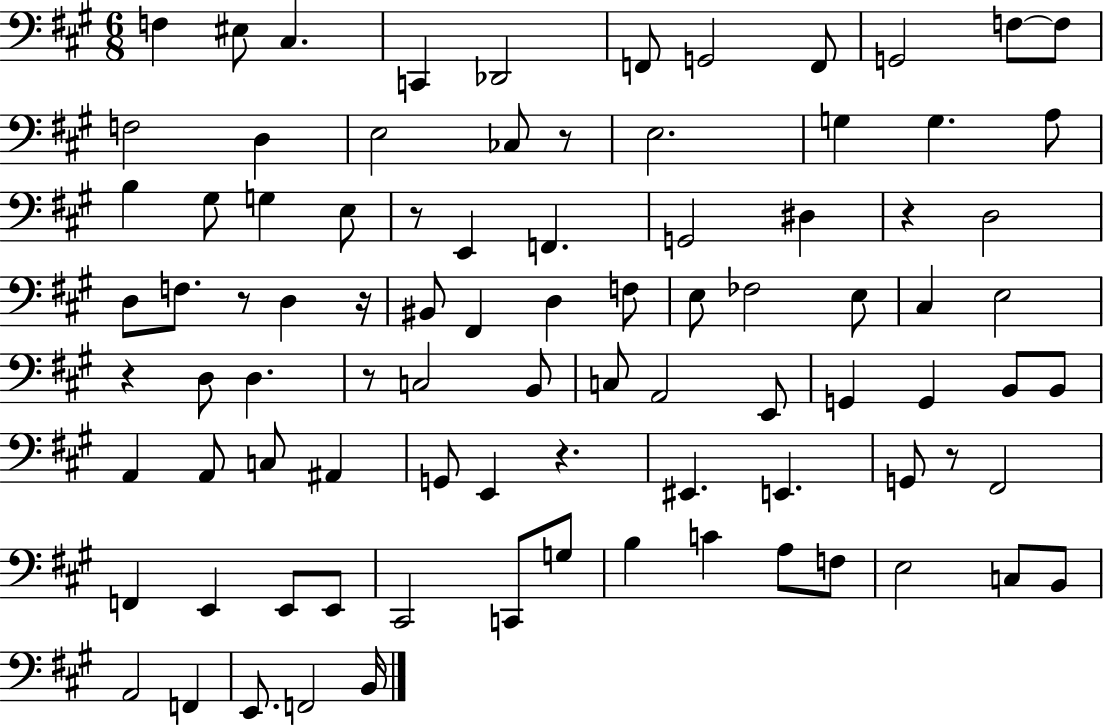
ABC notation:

X:1
T:
M:6/8
L:1/8
K:A clef=bass
=F,2 ^E, C,3 | =C,,2 _D,,4 | =F,, =G,,4 =F,, | =G,,4 =F,- =F, |
=F,4 D,2 | E,4 _C, z | E,6 | =G,2 =G,3 A, |
B,2 G, =G,2 E, | z E,,2 =F,,3 | =G,,4 ^D,2 | z2 D,4 |
D, =F,3/2 z D,2 z/2 | ^B,, F,,2 D,2 =F, | E, _F,4 E, | C,2 E,4 |
z2 D, D,3 | z =C,4 B,, | =C, A,,4 E,, | =G,,2 =G,,2 B,, B,, |
A,,2 A,, =C, ^A,,2 | =G,, E,,2 z3 | ^E,,3 =E,,3 | =G,, z F,,4 |
=F,,2 E,,2 E,, E,, | C,,4 =C,, =G, | B,2 =C2 A, =F, | E,4 =C, B,, |
A,,4 =F,,2 | E,,3/2 =F,,4 B,,/2 |]